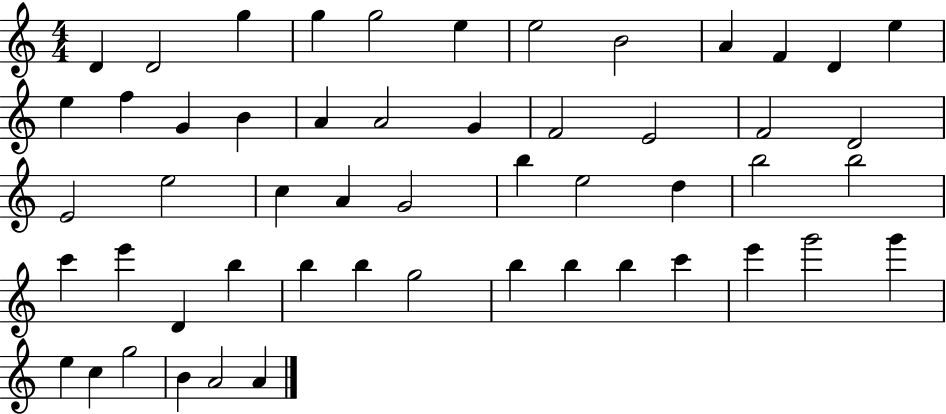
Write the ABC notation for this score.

X:1
T:
M:4/4
L:1/8
K:C
D2 D4 g2 | g2 g4 e2 | e4 B4 | A2 F2 D2 e2 |
e2 f2 G2 B2 | A2 A4 G2 | F4 E4 | F4 D4 |
E4 e4 | c2 A2 G4 | b2 e4 d2 | b4 b4 |
c'2 e'2 D2 b2 | b2 b2 g4 | b2 b2 b2 c'2 | e'2 g'4 g'2 |
e2 c2 g4 | B2 A4 A2 |]